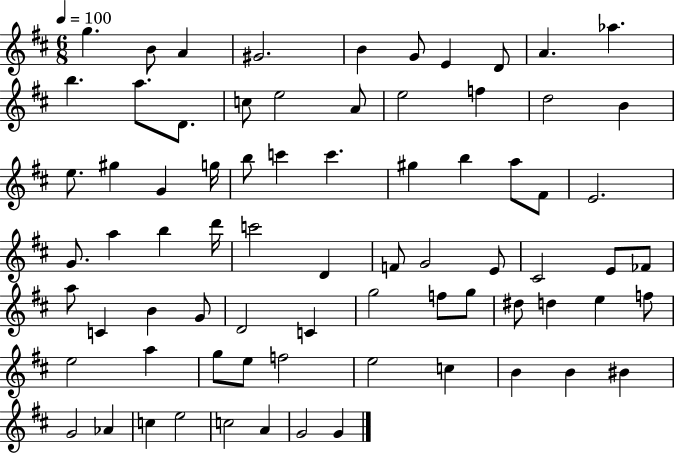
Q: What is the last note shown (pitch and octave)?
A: G4